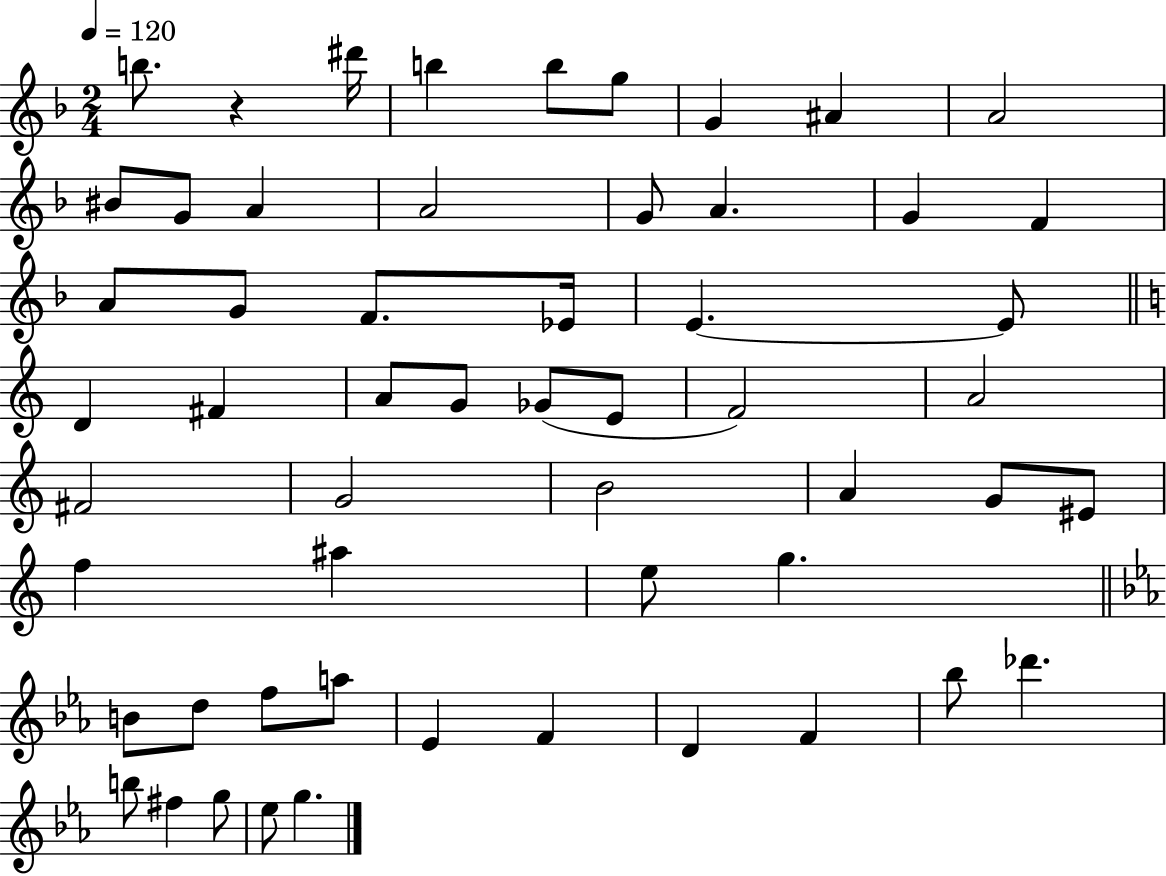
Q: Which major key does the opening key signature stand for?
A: F major